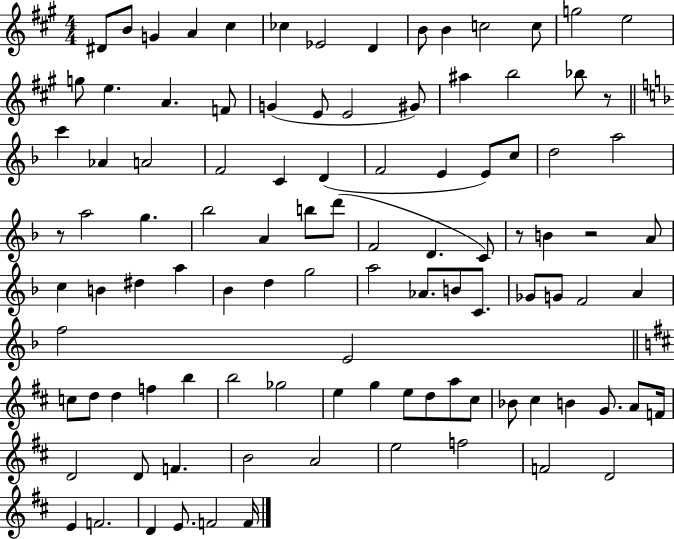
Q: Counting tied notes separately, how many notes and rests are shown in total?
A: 103